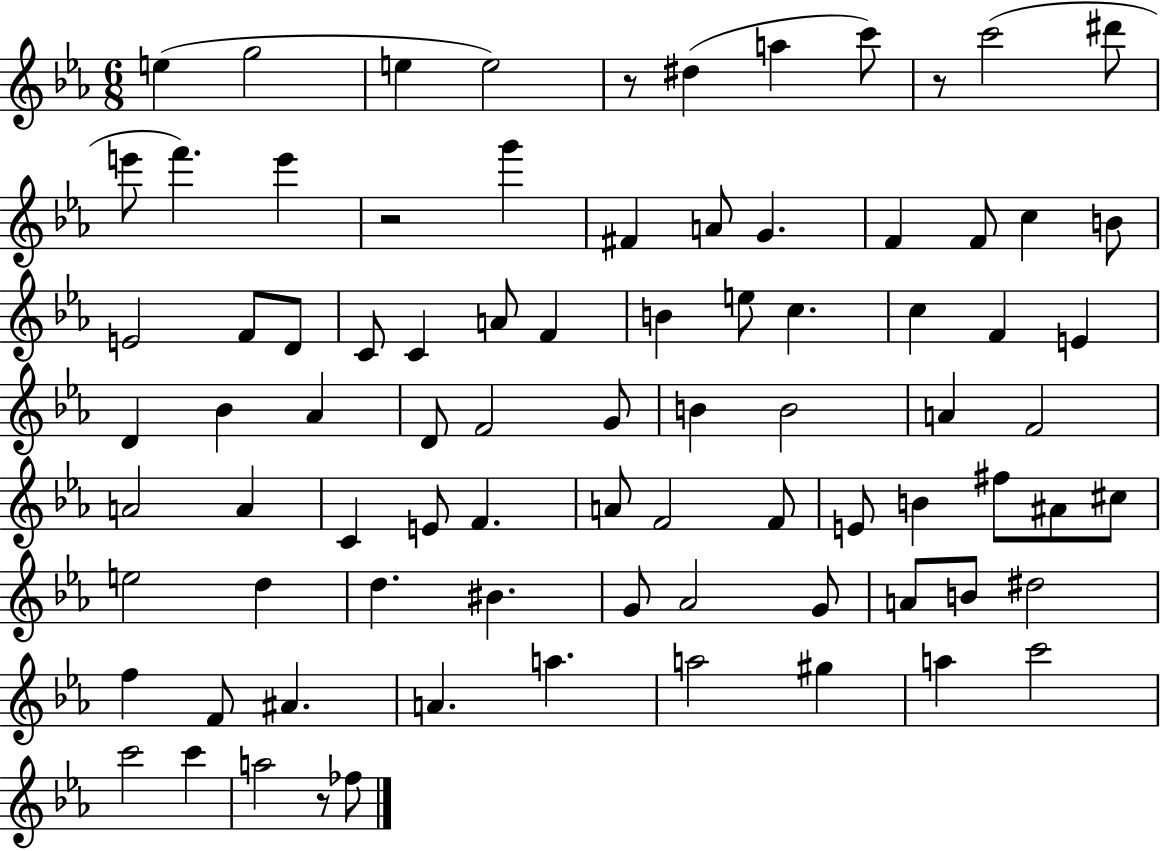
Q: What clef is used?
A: treble